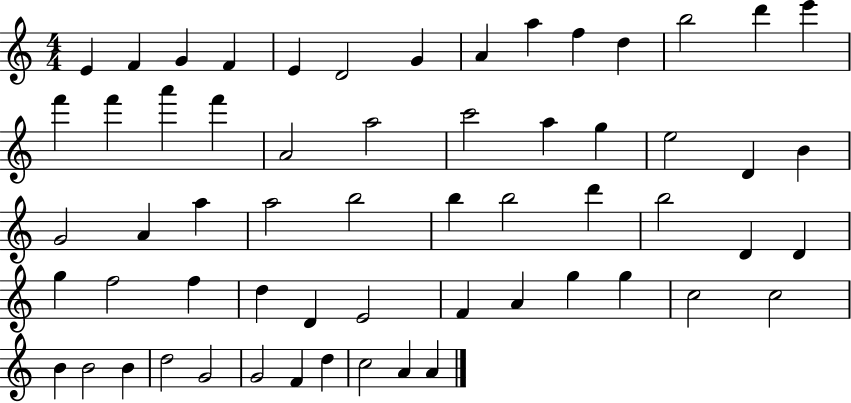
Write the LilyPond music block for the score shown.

{
  \clef treble
  \numericTimeSignature
  \time 4/4
  \key c \major
  e'4 f'4 g'4 f'4 | e'4 d'2 g'4 | a'4 a''4 f''4 d''4 | b''2 d'''4 e'''4 | \break f'''4 f'''4 a'''4 f'''4 | a'2 a''2 | c'''2 a''4 g''4 | e''2 d'4 b'4 | \break g'2 a'4 a''4 | a''2 b''2 | b''4 b''2 d'''4 | b''2 d'4 d'4 | \break g''4 f''2 f''4 | d''4 d'4 e'2 | f'4 a'4 g''4 g''4 | c''2 c''2 | \break b'4 b'2 b'4 | d''2 g'2 | g'2 f'4 d''4 | c''2 a'4 a'4 | \break \bar "|."
}